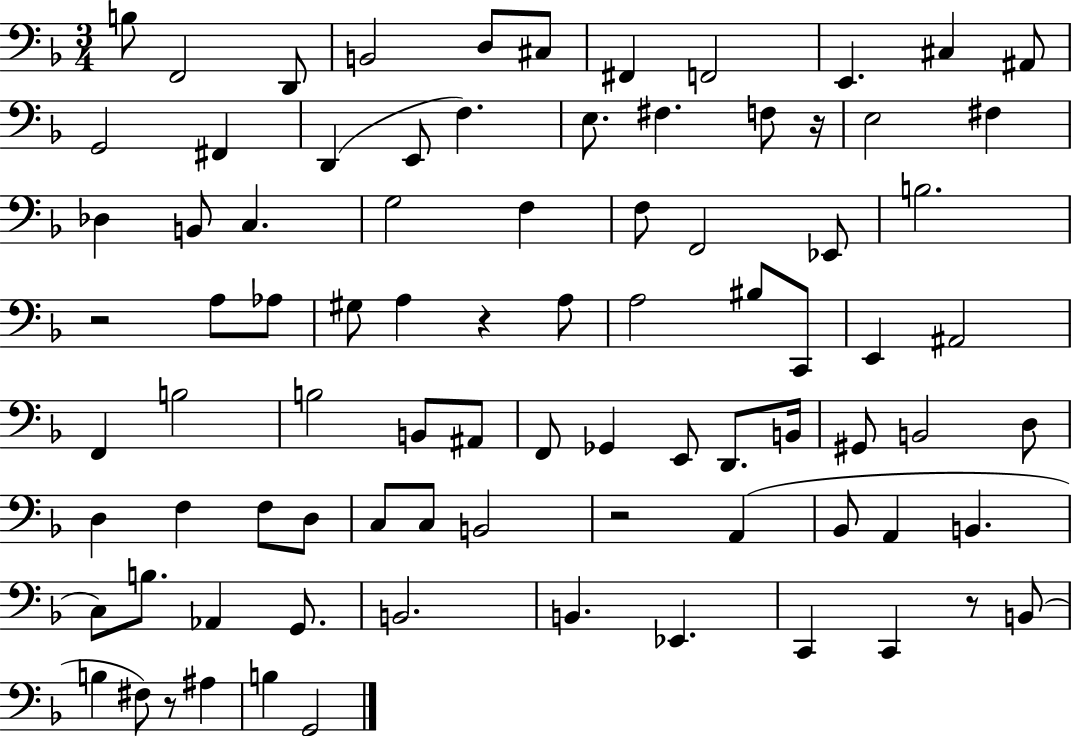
X:1
T:
M:3/4
L:1/8
K:F clef=bass
=B, F,,4 D,, | =B,,4 D, ^C, | ^F,,2 =F,,4 | E,,3 ^C,2 ^A,, |
G,,4 ^F,,2 | (D,,2 E,, F,3) | E,3/2 ^F,3 =F, z/2 | E,4 ^F,2 |
_D,2 =B,, C,3 | G,4 F,2 | F, F,,4 _E,, | =B,6 |
z4 A, _A, | ^G, A,2 z2 A, | A,4 ^B, C,, | E,,2 ^A,,4 |
F,,2 =B,4 | =B,4 =B,, ^A,, | F,, _G,,2 E,, D,,3/2 =B,,/2 | ^G,, =B,,4 D, |
D,2 F,2 F, D, | C, C, =B,,4 | z4 (A,,2 | B,, A,,2 =B,,3 |
C,) =B,3/2 _A,,2 G,,3/2 | =B,,6 | =B,,3 _E,,3 | C,,2 C,,2 z (=B,, |
=B,2 ^F,) z ^A,2 | =B,2 G,,4 |]